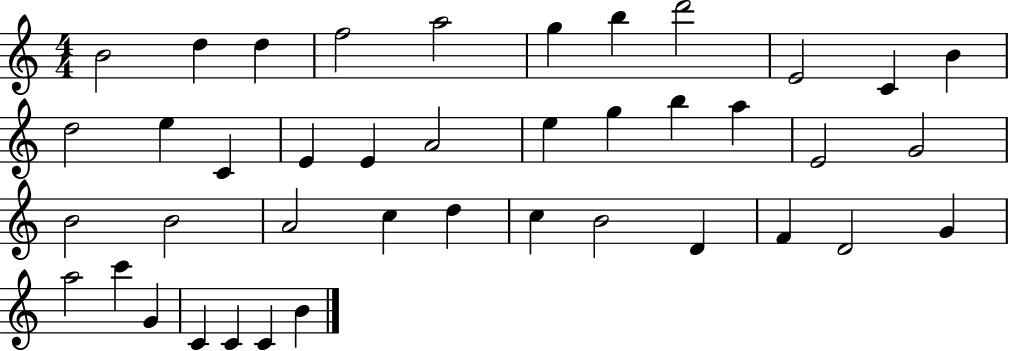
X:1
T:
M:4/4
L:1/8
K:C
B4 d2 d2 | f4 a4 | g2 b2 d'4 | E4 C2 B2 |
d4 e2 C2 | E2 E2 A4 | e2 g2 b2 a2 | E4 G4 |
B4 B4 | A4 c2 d2 | c2 B4 D2 | F2 D4 G2 |
a4 c'2 G2 | C2 C2 C2 B2 |]